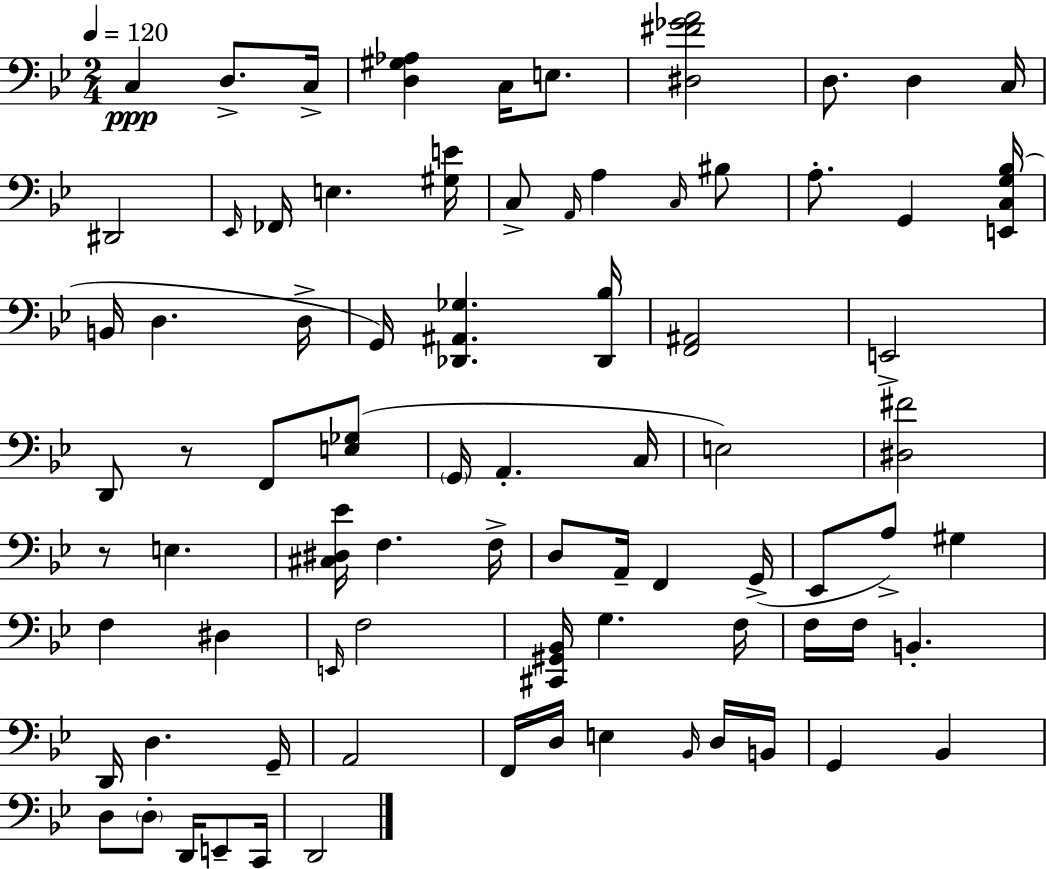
C3/q D3/e. C3/s [D3,G#3,Ab3]/q C3/s E3/e. [D#3,F#4,Gb4,A4]/h D3/e. D3/q C3/s D#2/h {Eb2/s} Fb2/s E3/q. [G#3,E4]/s C3/e {A2/s} A3/q {C3/s} B#3/e A3/e. G2/q [E2,C3,G3,Bb3]/s B2/s D3/q. D3/s G2/s [Db2,A#2,Gb3]/q. [Db2,Bb3]/s [F2,A#2]/h E2/h D2/e R/e F2/e [E3,Gb3]/e G2/s A2/q. C3/s E3/h [D#3,F#4]/h R/e E3/q. [C#3,D#3,Eb4]/s F3/q. F3/s D3/e A2/s F2/q G2/s Eb2/e A3/e G#3/q F3/q D#3/q {E2/s} F3/h [C#2,G#2,Bb2]/s G3/q. F3/s F3/s F3/s B2/q. D2/s D3/q. G2/s A2/h F2/s D3/s E3/q {Bb2/s} D3/s B2/s G2/q Bb2/q D3/e D3/e D2/s E2/e C2/s D2/h